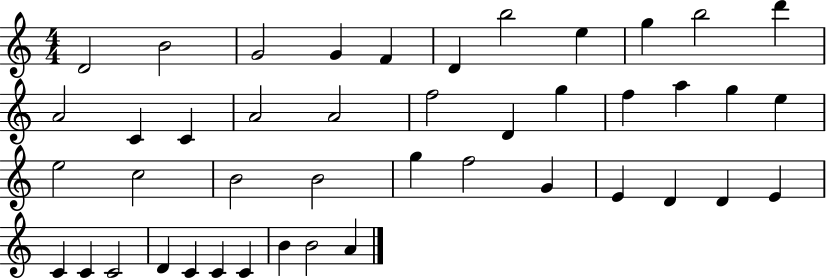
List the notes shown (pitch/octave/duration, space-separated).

D4/h B4/h G4/h G4/q F4/q D4/q B5/h E5/q G5/q B5/h D6/q A4/h C4/q C4/q A4/h A4/h F5/h D4/q G5/q F5/q A5/q G5/q E5/q E5/h C5/h B4/h B4/h G5/q F5/h G4/q E4/q D4/q D4/q E4/q C4/q C4/q C4/h D4/q C4/q C4/q C4/q B4/q B4/h A4/q